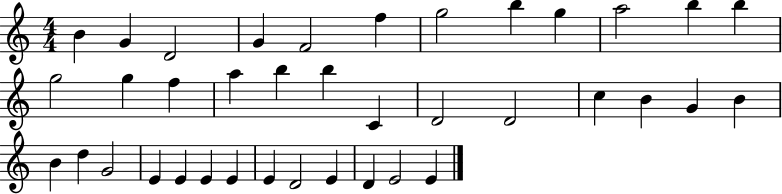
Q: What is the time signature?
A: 4/4